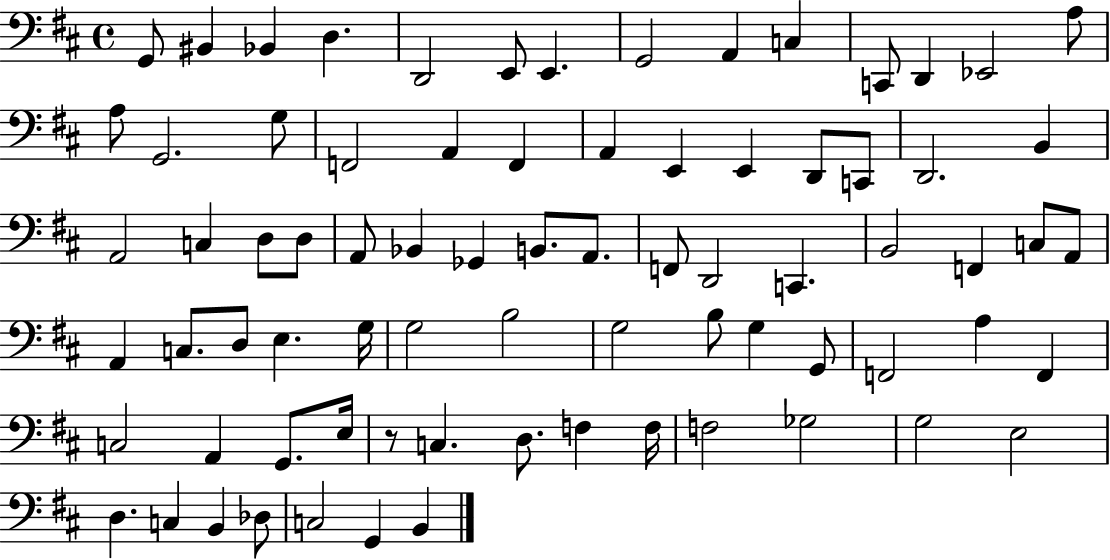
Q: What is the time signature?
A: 4/4